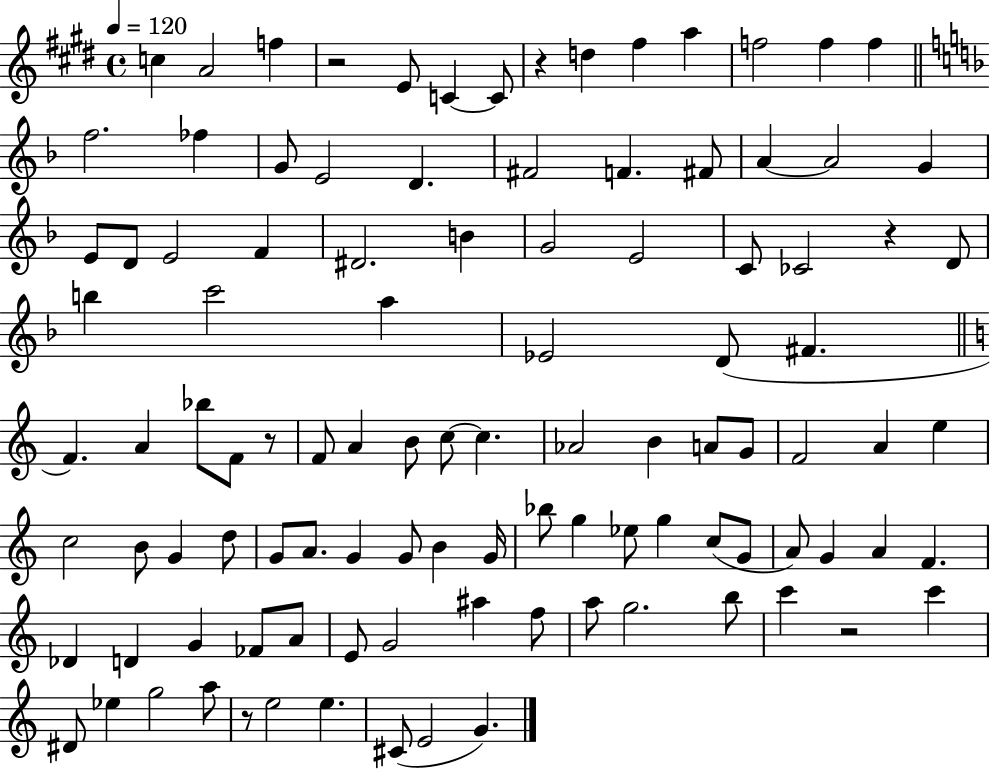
X:1
T:
M:C
L:1/8
Q:1/4=120
K:E
=c2 A4 =f2 | z4 E =C2- =C | z2 =d2 f2 a2 | =f4 =f2 =f2 ||
K:F
f6 _f2 | G E4 D3 | ^F4 =F3 ^F | A2- A4 G2 |
E D E4 F2 | ^D6 =B2 | G4 E4 | C _C4 z2 D |
=b2 c'4 a2 | _E4 (D ^F3 ||
K:C
F3) A2 _b F z | F A2 B c- c3 | _A4 B2 =A G | F4 A2 e2 |
c4 B G2 d | G A3/2 G2 G B2 G/2 | _b g2 _e g2 (c G | A) G2 A2 F3 |
_D2 =D2 G2 _F A | E G4 ^a2 f | a g6 b | c'2 z4 c'2 |
^D _e2 g4 a | z e4 e3 | (^C E4 G3) |]